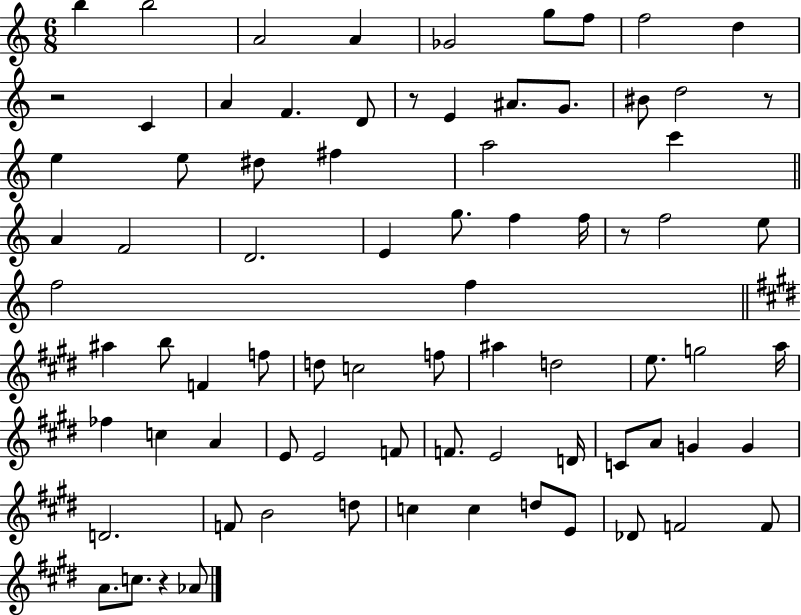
B5/q B5/h A4/h A4/q Gb4/h G5/e F5/e F5/h D5/q R/h C4/q A4/q F4/q. D4/e R/e E4/q A#4/e. G4/e. B#4/e D5/h R/e E5/q E5/e D#5/e F#5/q A5/h C6/q A4/q F4/h D4/h. E4/q G5/e. F5/q F5/s R/e F5/h E5/e F5/h F5/q A#5/q B5/e F4/q F5/e D5/e C5/h F5/e A#5/q D5/h E5/e. G5/h A5/s Fb5/q C5/q A4/q E4/e E4/h F4/e F4/e. E4/h D4/s C4/e A4/e G4/q G4/q D4/h. F4/e B4/h D5/e C5/q C5/q D5/e E4/e Db4/e F4/h F4/e A4/e. C5/e. R/q Ab4/e